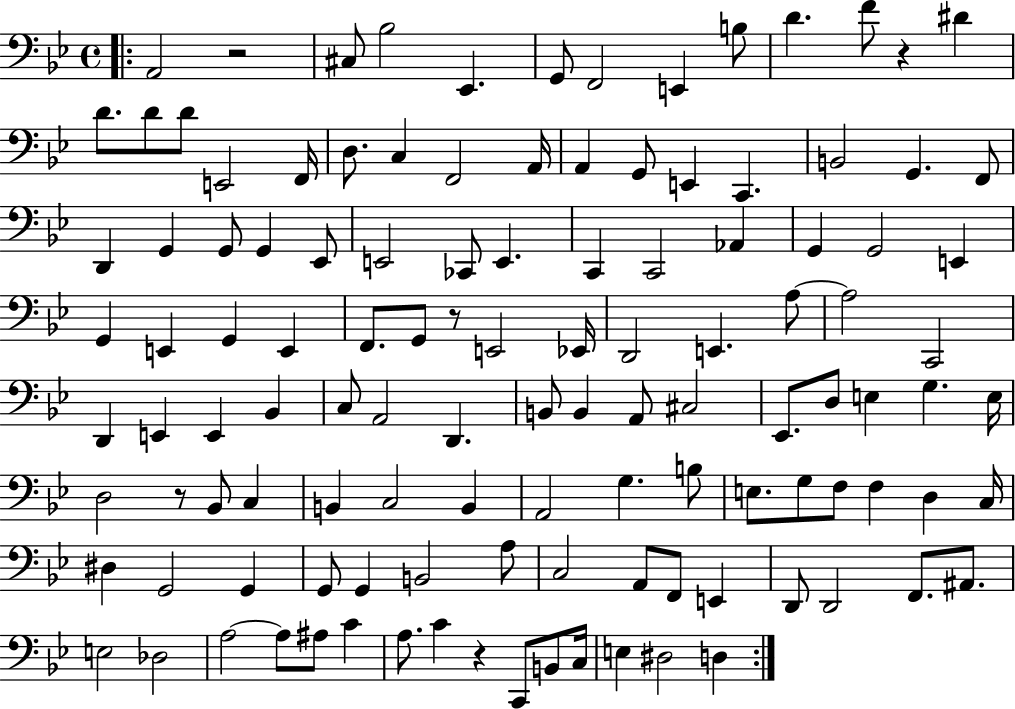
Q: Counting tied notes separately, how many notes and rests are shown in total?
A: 119